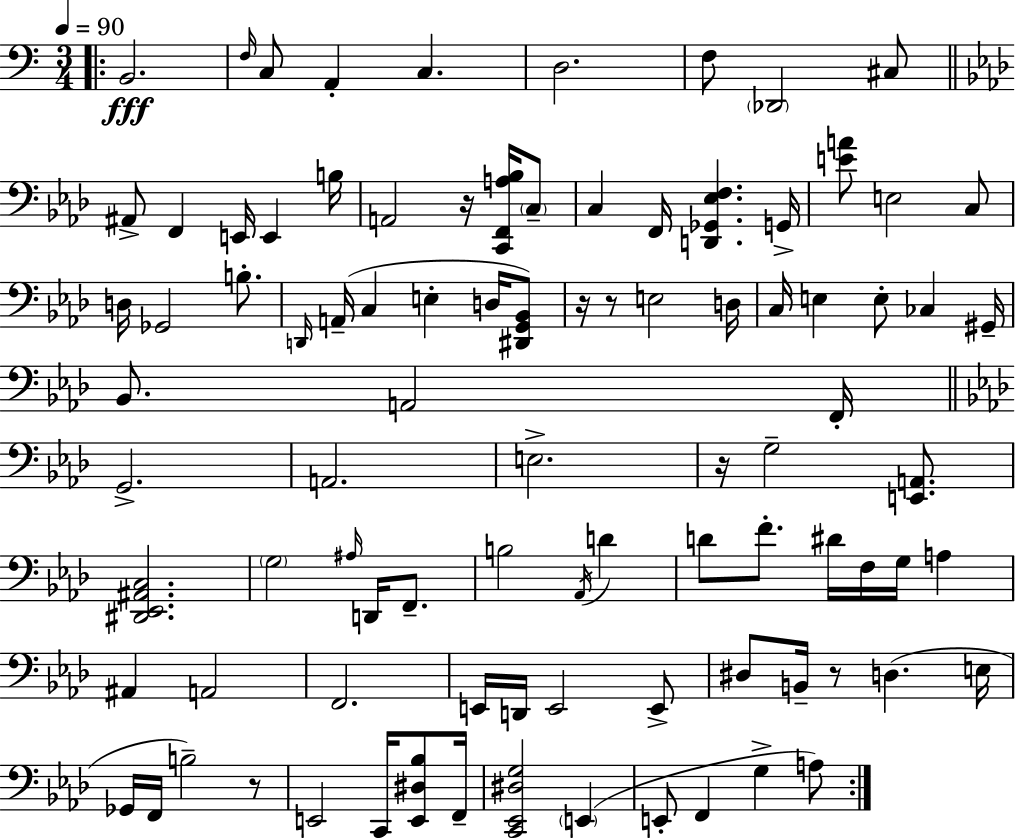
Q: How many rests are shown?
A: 6